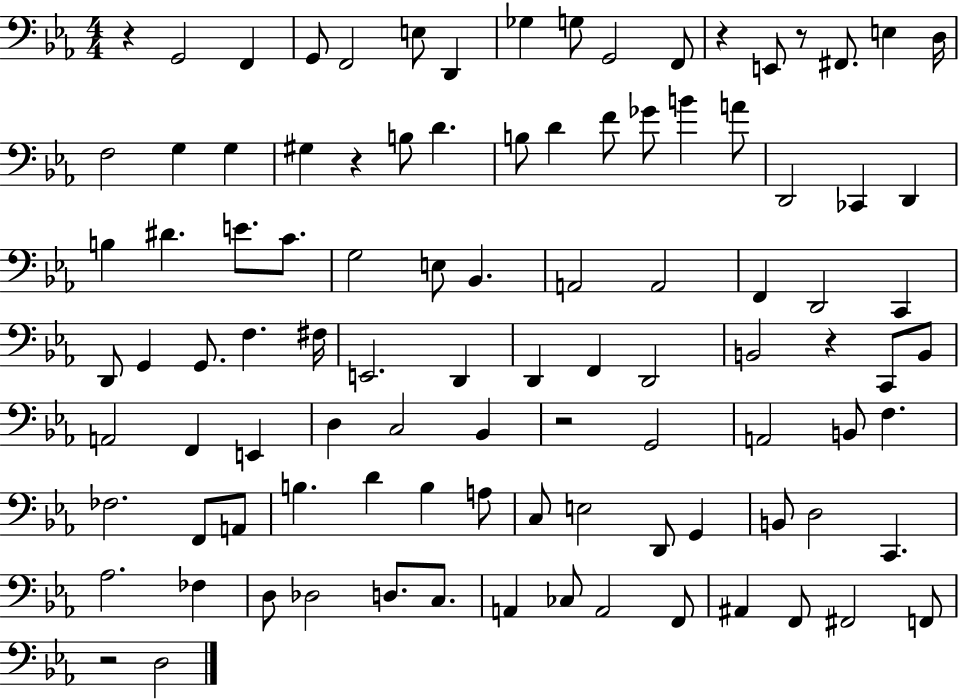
X:1
T:
M:4/4
L:1/8
K:Eb clef=bass
z2 G,,4 F,,2 | G,, F,,4 =E, D,,2 | _G,2 =G, =G,,4 F,, | z2 =E,, z ^F,,3/2 =E,2 D,/2 |
F,4 G,2 G,2 | ^G,2 z2 =B, D3 | =B, D2 F _G =B2 =A | D,,4 _C,,2 D,,2 |
=B,2 ^D3 =E3/2 C3/2 | G,4 =E, B,,3 | =A,,4 =A,,4 | F,,2 D,,4 C,,2 |
D,, G,,2 G,,3/2 F,3 ^F,/2 | =E,,6 D,,2 | D,,2 F,,2 D,,4 | =B,,4 z2 C,, =B,, |
=A,,4 F,,2 =E,,2 | D,2 C,4 B,,2 | z4 G,,4 | =A,,4 =B,, F,3 |
_F,6 =F,, =A,, | =B,3 D2 =B,2 =A, | C, =E,4 D,, G,,2 | =B,, D,4 C,,3 |
A,6 _F,2 | D, _D,4 =D,3/2 C,3/2 | =A,,2 _C, =A,,4 F,, | ^A,,2 F,, ^F,,4 =F,, |
z4 D,4 |]